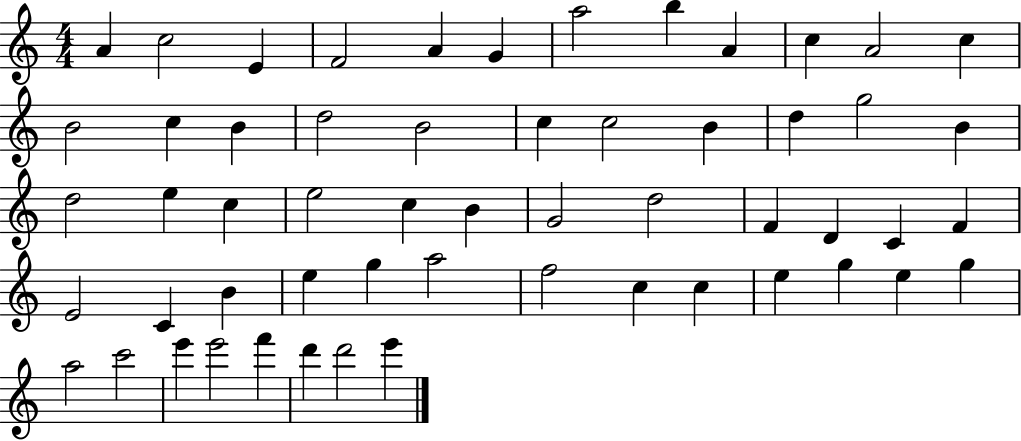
X:1
T:
M:4/4
L:1/8
K:C
A2 c4 E2 | F4 A2 G2 | a4 b2 A2 | c2 A4 c2 |
B4 c2 B2 | d4 B4 | c2 c4 B2 | d2 g4 B2 |
d4 e2 c2 | e4 c2 B2 | G4 d4 | F2 D2 C2 F2 |
E4 C2 B2 | e2 g2 a4 | f4 c2 c2 | e2 g2 e2 g2 |
a4 c'4 | e'2 e'4 f'2 | d'2 d'4 e'2 |]